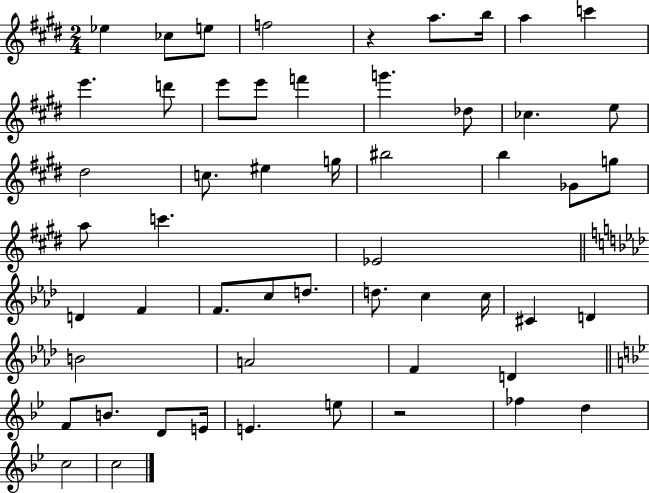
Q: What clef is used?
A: treble